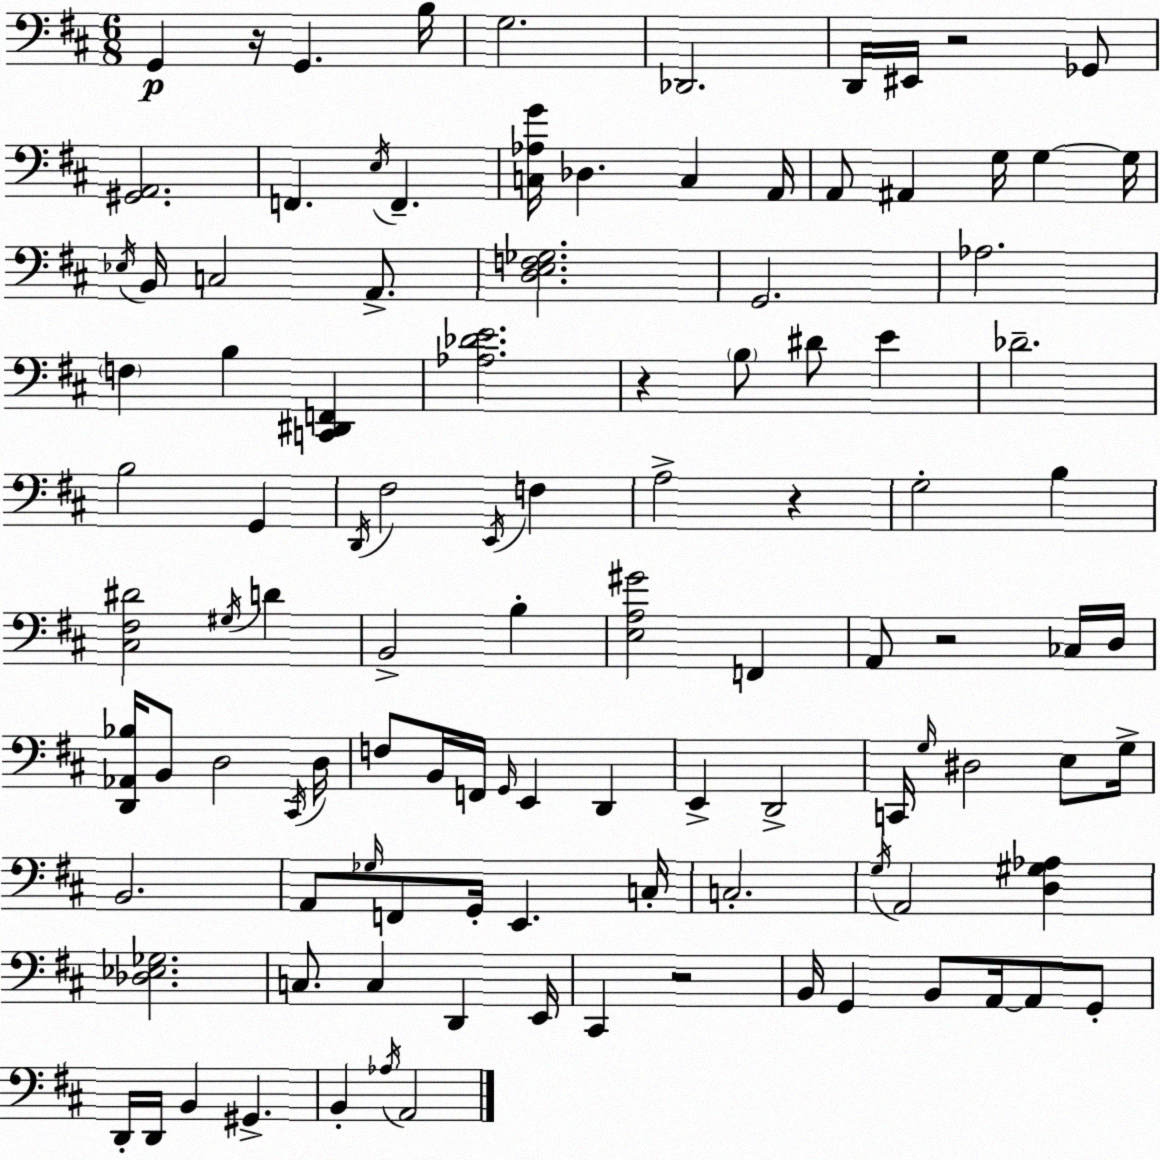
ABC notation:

X:1
T:
M:6/8
L:1/8
K:D clef=bass
!p!G,,2 z/2 G,,3 B,/2 | G,6 | _D,,6 | D,,/2 ^E,,/2 z4 _G,, |
[^G,,A,,]6 | =F,,3 {/E,/2} !tenuto!=F,,3 | [=C,_A,G]/2 _D,3 =C,2 =A,,/2 | A,, ^A,,2 G,/2 G,2- G,/2 |
{/_E,/2} B,,/2 =C,4 !accent!A,,3/2 | [D,E,=F,_G,]6 | G,,6 | _A,6 |
=F,2 B,2 [=C,,^D,,=F,,]2 | [_A,_DE]6 | z2 B, ^D E2 | !tenuto!_D6 |
B,4 G,,2 | {/D,,/2} F,4 {/E,,/2} =F,2 | !accent!A,4 z2 | .G,4 B,2 |
[C,F,^D]4 {/^G,/2} =D2 | !accent!B,,4 .B,2 | [E,A,^G]4 =F,,2 | A,, z4 _C,/2 D,/2 |
[D,,_A,,_B,]/2 =B,, D,4 {/C,,/2} D,/2 | =F, B,,/2 =F,,/2 {G,,/2} E,,2 D,,2 | !accent!E,,2 !accent!D,,4 | =C,,/2 {G,/2} ^D,4 E, !accent!G,/2 |
B,,6 | A,, {_G,/2} =F,, .=G,,/2 E,,3 .=C,/2 | .=C,6 | {/G,/2} A,,4 [D,^G,_A,]2 |
[_D,_E,_G,]6 | =C,3/2 =C,2 D,,2 E,,/2 | C,,2 z4 | B,,/2 G,,2 B,, A,,/2- A,, .G,, |
.D,,/2 D,,/2 B,,2 !accent!^G,,3 | .B,,2 {/_A,/2} =A,,4 |]